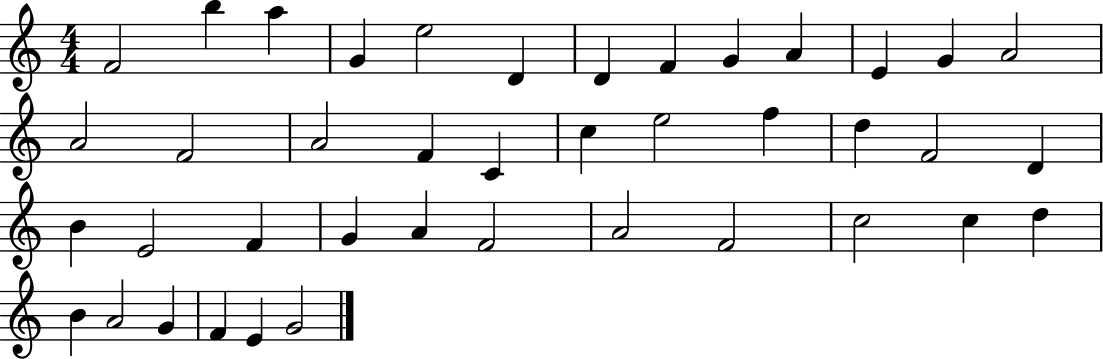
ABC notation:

X:1
T:
M:4/4
L:1/8
K:C
F4 b2 a2 | G2 e4 D2 | D2 F2 G2 A2 | E2 G2 A4 |
A4 F4 | A4 F2 C2 | c2 e4 f2 | d2 F4 D2 |
B2 E4 F2 | G2 A2 F4 | A4 F4 | c4 c2 d2 |
B2 A4 G2 | F2 E2 G4 |]